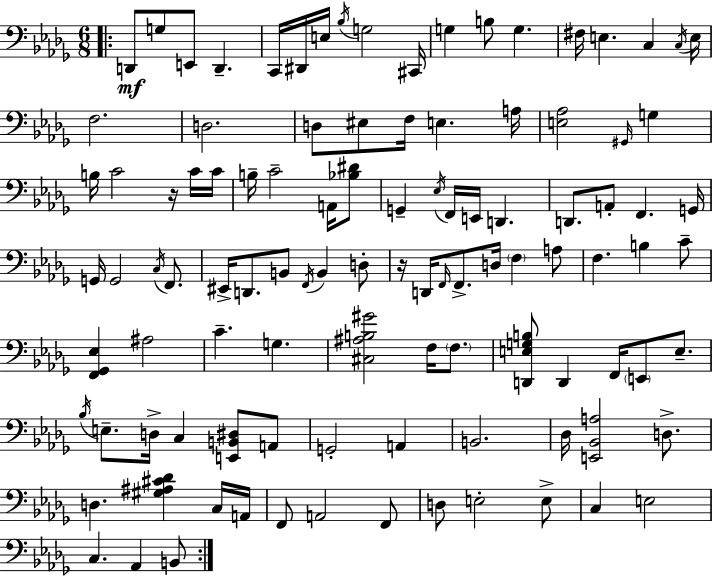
X:1
T:
M:6/8
L:1/8
K:Bbm clef=bass
|: !mf!=D,, =G, =E,, !tenuto!=D,,3 | C,,/2 ^D,,/2 =E,/2 {/B,/2} =G,4 ^C,,/2 | =G,2 =B, =G,3 | ^F,/2 =E,3 C,2 {/C,/2} =E,/2 |
F,6 | =D,6 | =D, ^E, F,/2 =E,3 =A,/2 | [=E,A,]4 {^G,,/2} =G,2 |
=B,/2 C4 z/2 C/2 C/2 | !tenuto!=B,/2 !tenuto!C4 =A,,/2 [_B,^D] | !tenuto!=G,,2 {/E,/2} F,,/2 =E,,/2 =D,,3 | =D,,3/2 .=A,, F,,3 =G,,/2 |
=G,,/2 =G,,4 {/C,/2} F,,3/2 | !accent!^E,,/2 =D,,3/2 =B,, {/F,,/2} =B,,2 .=D, | z/2 =D,,/2 {F,,/2} !accent!F,,3/2 =D,/2 F,2 =A, | F,3 =B,2 !tenuto!C |
[F,,G,,E,]2 ^A,4 | !tenuto!C3 =G,3 | [^C,^A,=B,^G]4 F,/2 F,3/2 | [=D,,=E,=G,=B,] =D,,2 F,,/2 =E,, !tenuto!=E,3/2 |
{/B,/2} !tenuto!=E,3/2 !accent!=D,/2 C,2 [=E,,=B,,^D,] =A,, | .=G,,4 =A,,2 | =B,,6 | D,/2 [=E,,B,,=A,]4 !accent!=D,3/2 |
=D,3 [^G,^A,^C_D]2 =C,/2 =A,,/2 | F,, =A,,4 F,, | =D, .=E,4 !accent!=E, | C,2 =E,4 |
C,3 A,,2 =B,, :|